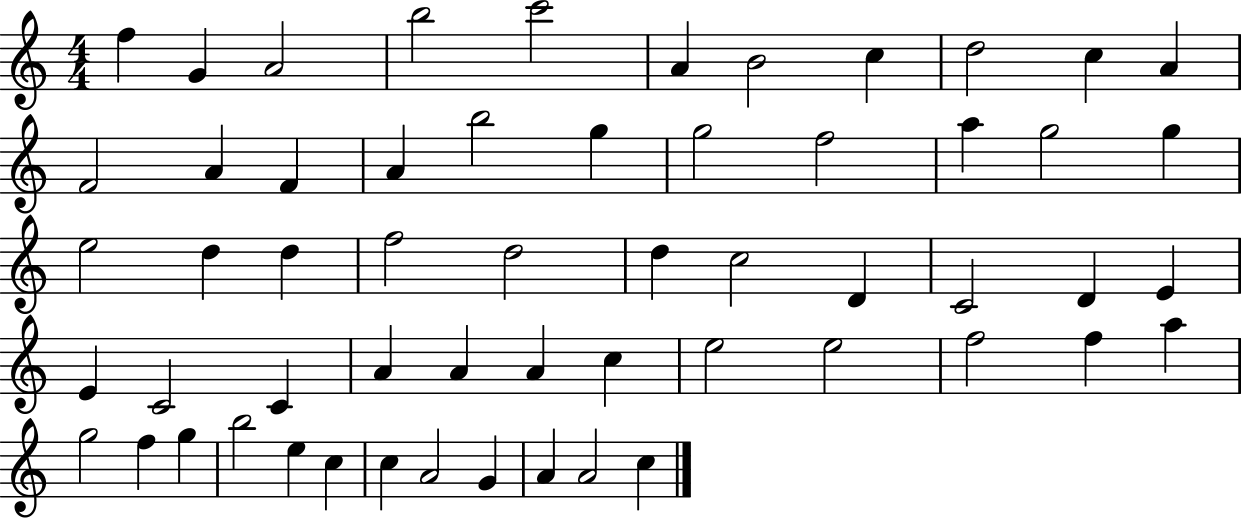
{
  \clef treble
  \numericTimeSignature
  \time 4/4
  \key c \major
  f''4 g'4 a'2 | b''2 c'''2 | a'4 b'2 c''4 | d''2 c''4 a'4 | \break f'2 a'4 f'4 | a'4 b''2 g''4 | g''2 f''2 | a''4 g''2 g''4 | \break e''2 d''4 d''4 | f''2 d''2 | d''4 c''2 d'4 | c'2 d'4 e'4 | \break e'4 c'2 c'4 | a'4 a'4 a'4 c''4 | e''2 e''2 | f''2 f''4 a''4 | \break g''2 f''4 g''4 | b''2 e''4 c''4 | c''4 a'2 g'4 | a'4 a'2 c''4 | \break \bar "|."
}